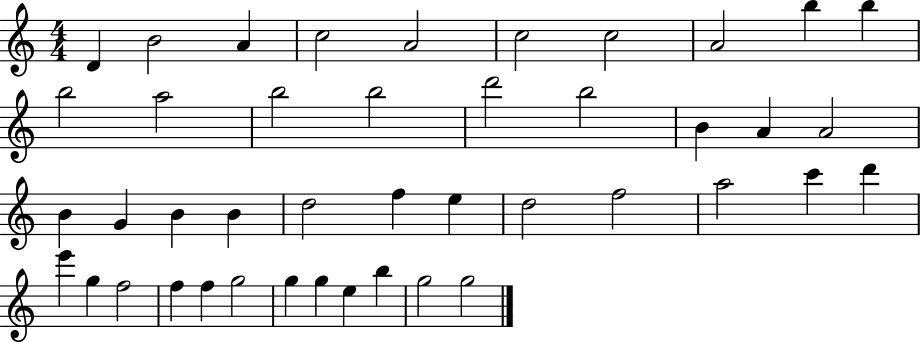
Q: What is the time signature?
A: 4/4